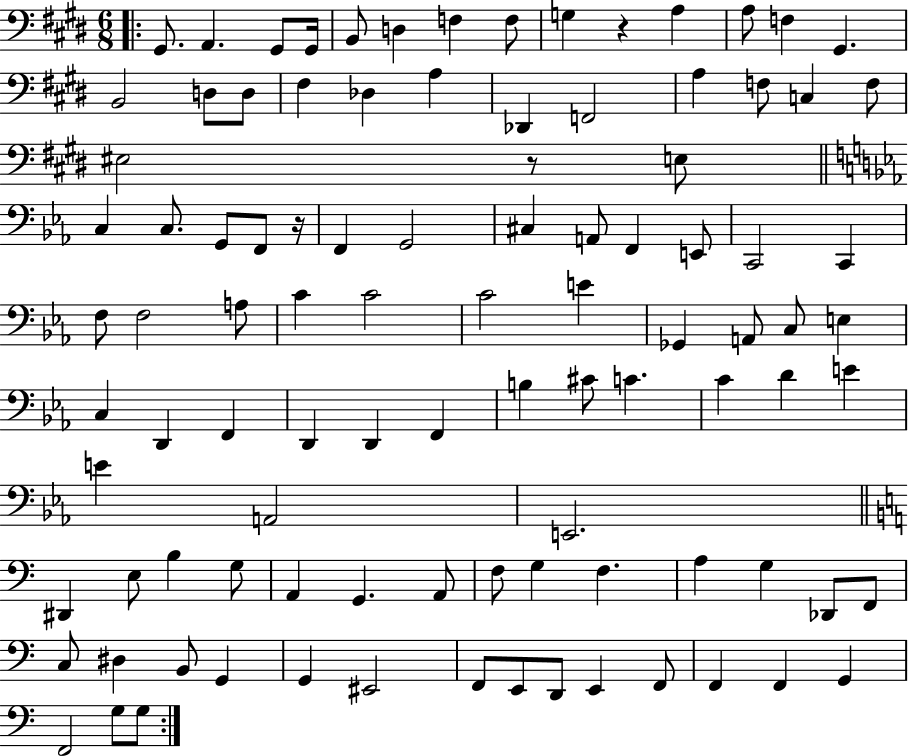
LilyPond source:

{
  \clef bass
  \numericTimeSignature
  \time 6/8
  \key e \major
  \repeat volta 2 { \bar ".|:" gis,8. a,4. gis,8 gis,16 | b,8 d4 f4 f8 | g4 r4 a4 | a8 f4 gis,4. | \break b,2 d8 d8 | fis4 des4 a4 | des,4 f,2 | a4 f8 c4 f8 | \break eis2 r8 e8 | \bar "||" \break \key ees \major c4 c8. g,8 f,8 r16 | f,4 g,2 | cis4 a,8 f,4 e,8 | c,2 c,4 | \break f8 f2 a8 | c'4 c'2 | c'2 e'4 | ges,4 a,8 c8 e4 | \break c4 d,4 f,4 | d,4 d,4 f,4 | b4 cis'8 c'4. | c'4 d'4 e'4 | \break e'4 a,2 | e,2. | \bar "||" \break \key a \minor dis,4 e8 b4 g8 | a,4 g,4. a,8 | f8 g4 f4. | a4 g4 des,8 f,8 | \break c8 dis4 b,8 g,4 | g,4 eis,2 | f,8 e,8 d,8 e,4 f,8 | f,4 f,4 g,4 | \break f,2 g8 g8 | }
}